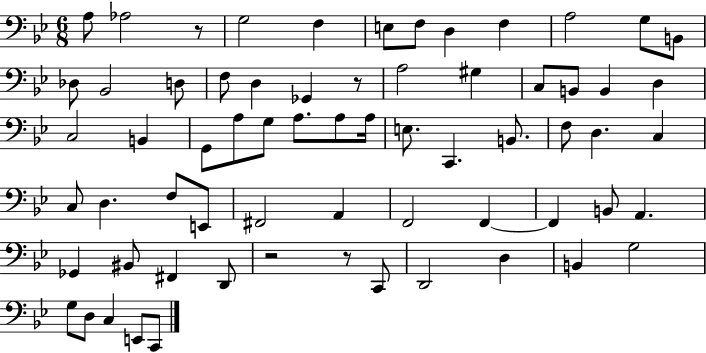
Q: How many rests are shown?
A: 4